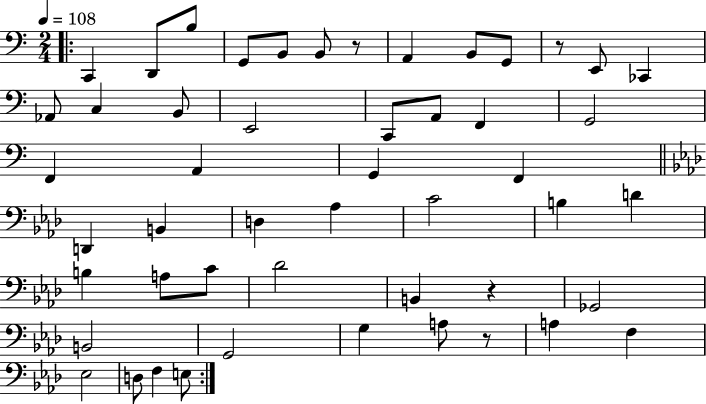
{
  \clef bass
  \numericTimeSignature
  \time 2/4
  \key c \major
  \tempo 4 = 108
  \repeat volta 2 { \bar ".|:" c,4 d,8 b8 | g,8 b,8 b,8 r8 | a,4 b,8 g,8 | r8 e,8 ces,4 | \break aes,8 c4 b,8 | e,2 | c,8 a,8 f,4 | g,2 | \break f,4 a,4 | g,4 f,4 | \bar "||" \break \key f \minor d,4 b,4 | d4 aes4 | c'2 | b4 d'4 | \break b4 a8 c'8 | des'2 | b,4 r4 | ges,2 | \break b,2 | g,2 | g4 a8 r8 | a4 f4 | \break ees2 | d8 f4 e8 | }
}